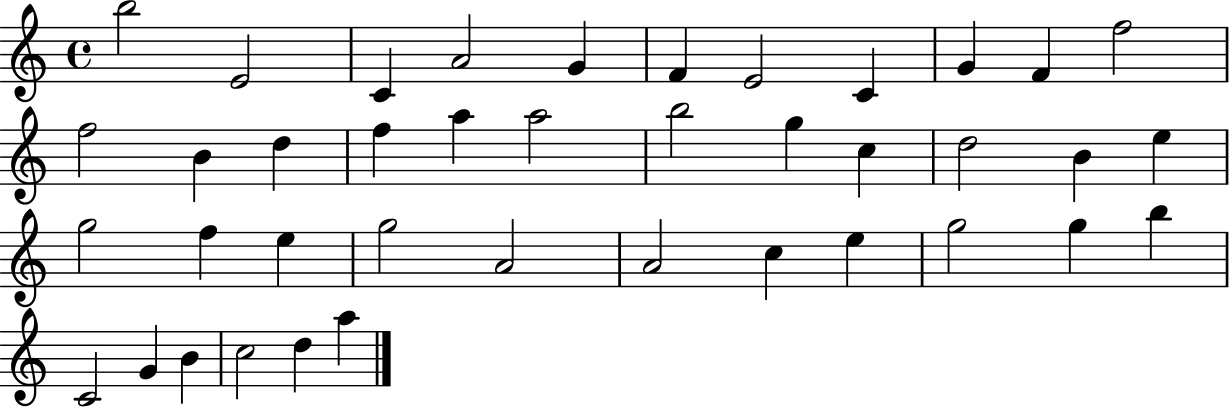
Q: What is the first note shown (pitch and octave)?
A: B5